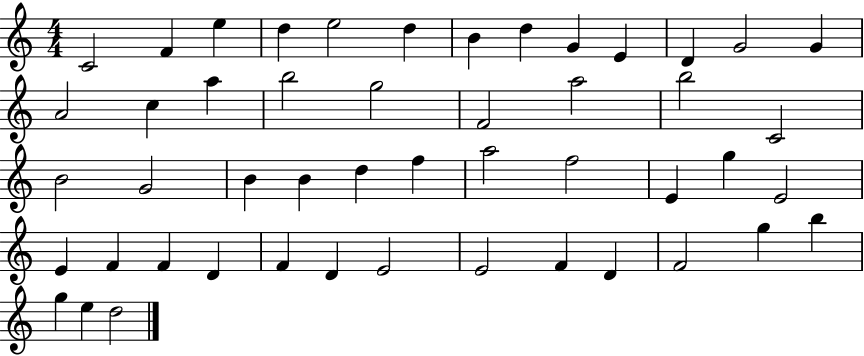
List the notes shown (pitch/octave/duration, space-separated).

C4/h F4/q E5/q D5/q E5/h D5/q B4/q D5/q G4/q E4/q D4/q G4/h G4/q A4/h C5/q A5/q B5/h G5/h F4/h A5/h B5/h C4/h B4/h G4/h B4/q B4/q D5/q F5/q A5/h F5/h E4/q G5/q E4/h E4/q F4/q F4/q D4/q F4/q D4/q E4/h E4/h F4/q D4/q F4/h G5/q B5/q G5/q E5/q D5/h